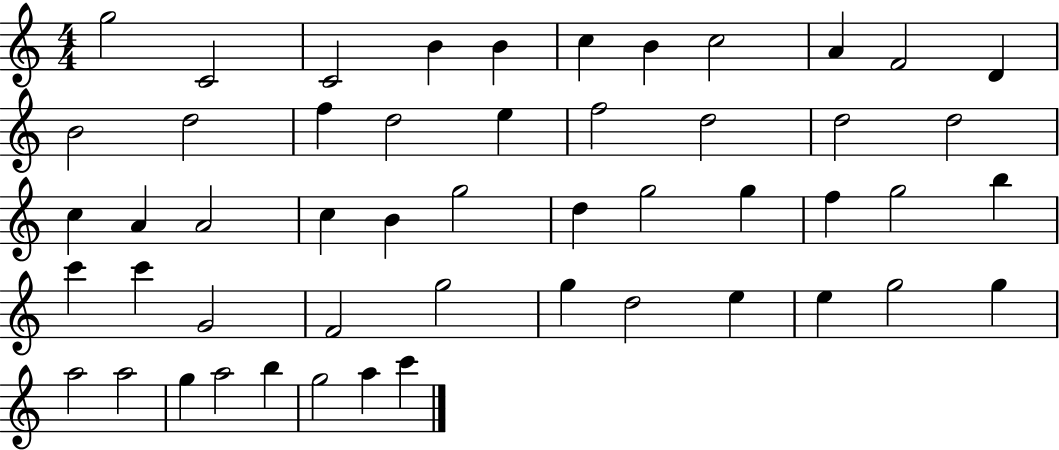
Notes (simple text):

G5/h C4/h C4/h B4/q B4/q C5/q B4/q C5/h A4/q F4/h D4/q B4/h D5/h F5/q D5/h E5/q F5/h D5/h D5/h D5/h C5/q A4/q A4/h C5/q B4/q G5/h D5/q G5/h G5/q F5/q G5/h B5/q C6/q C6/q G4/h F4/h G5/h G5/q D5/h E5/q E5/q G5/h G5/q A5/h A5/h G5/q A5/h B5/q G5/h A5/q C6/q